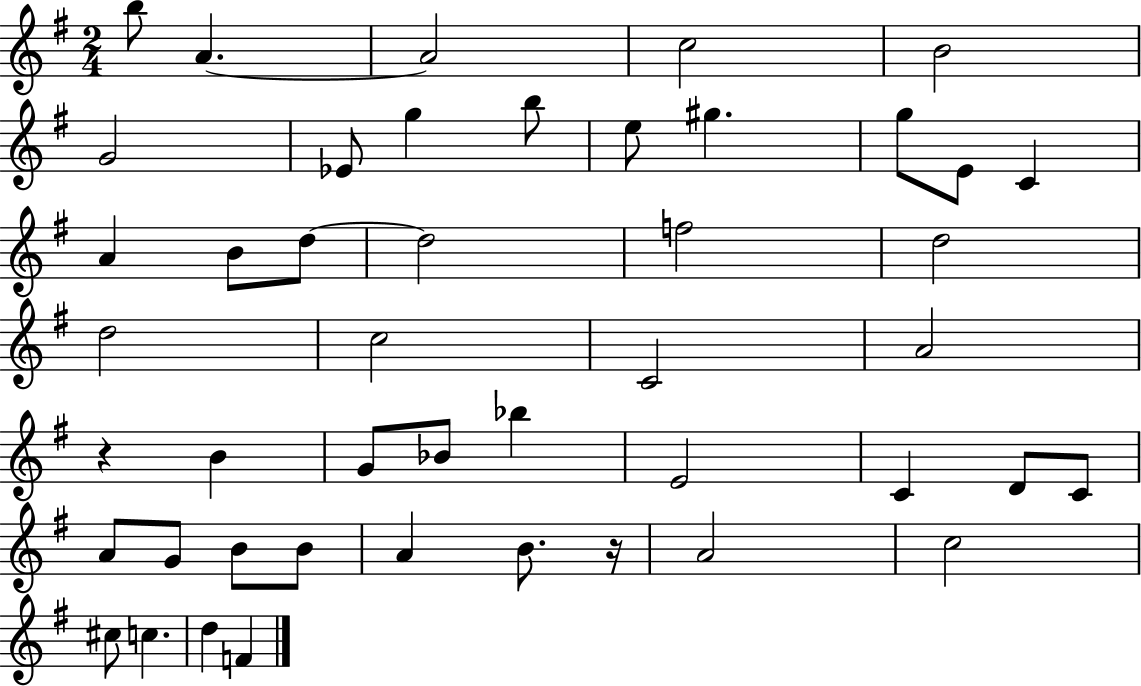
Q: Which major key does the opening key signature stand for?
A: G major